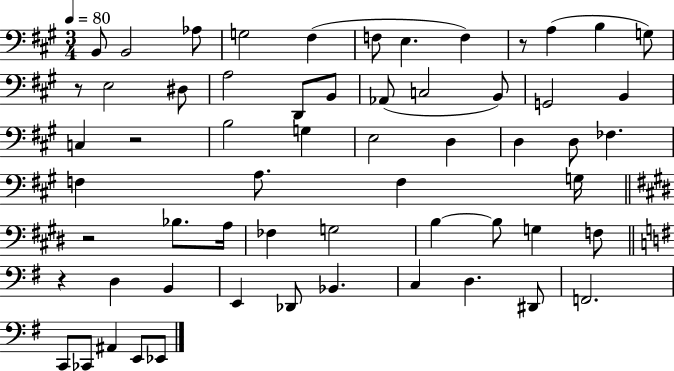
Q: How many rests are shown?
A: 5